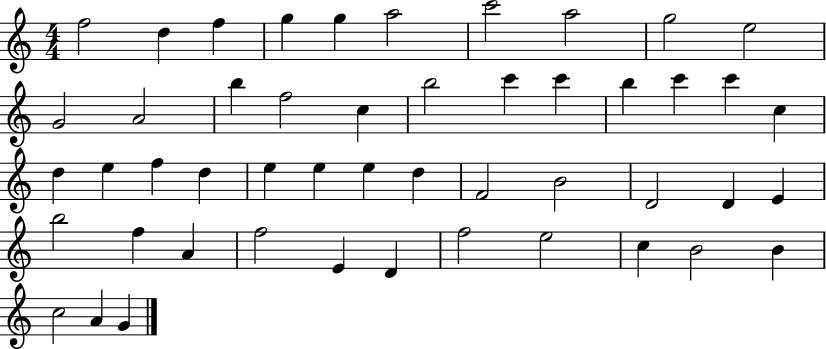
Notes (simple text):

F5/h D5/q F5/q G5/q G5/q A5/h C6/h A5/h G5/h E5/h G4/h A4/h B5/q F5/h C5/q B5/h C6/q C6/q B5/q C6/q C6/q C5/q D5/q E5/q F5/q D5/q E5/q E5/q E5/q D5/q F4/h B4/h D4/h D4/q E4/q B5/h F5/q A4/q F5/h E4/q D4/q F5/h E5/h C5/q B4/h B4/q C5/h A4/q G4/q